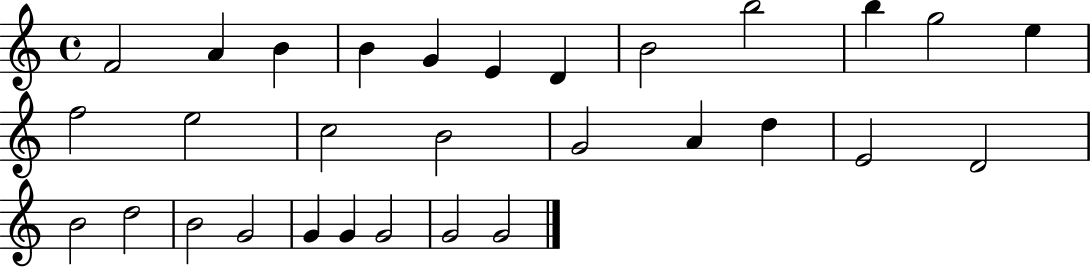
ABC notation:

X:1
T:
M:C
L:1/8
K:C
F4 A2 B2 | B2 G2 E2 D2 | B4 b4 | b2 g4 e2 |
f4 e4 | c4 B4 | G4 A2 d2 | E4 D4 |
B4 d4 | B4 G4 | G2 G2 G4 | G4 G4 |]